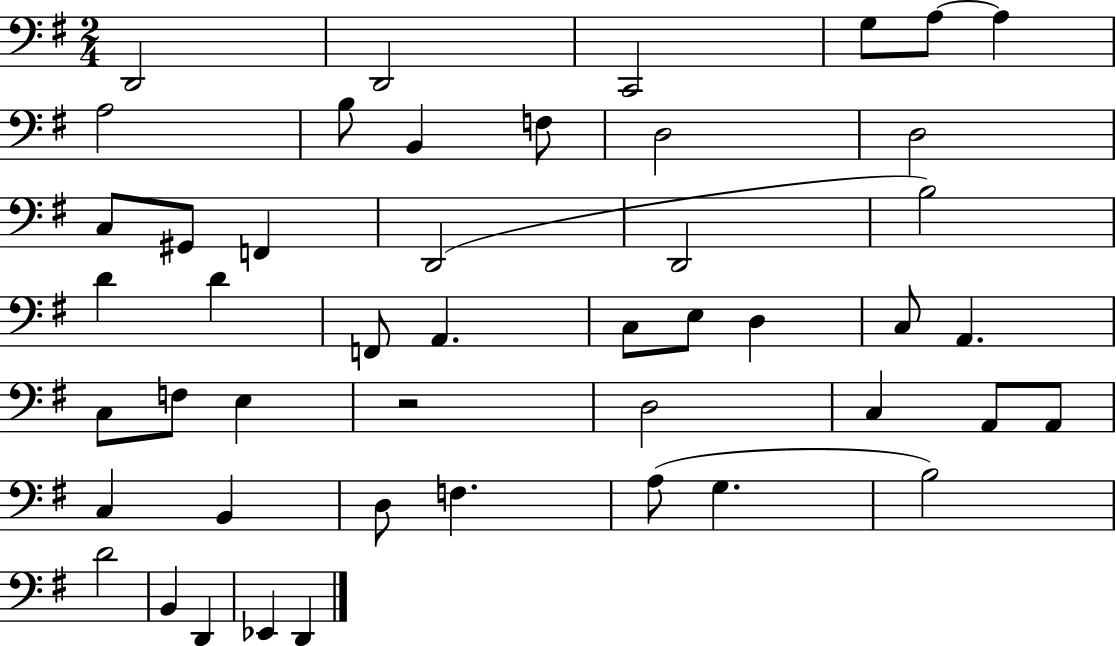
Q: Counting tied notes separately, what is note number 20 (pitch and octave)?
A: D4